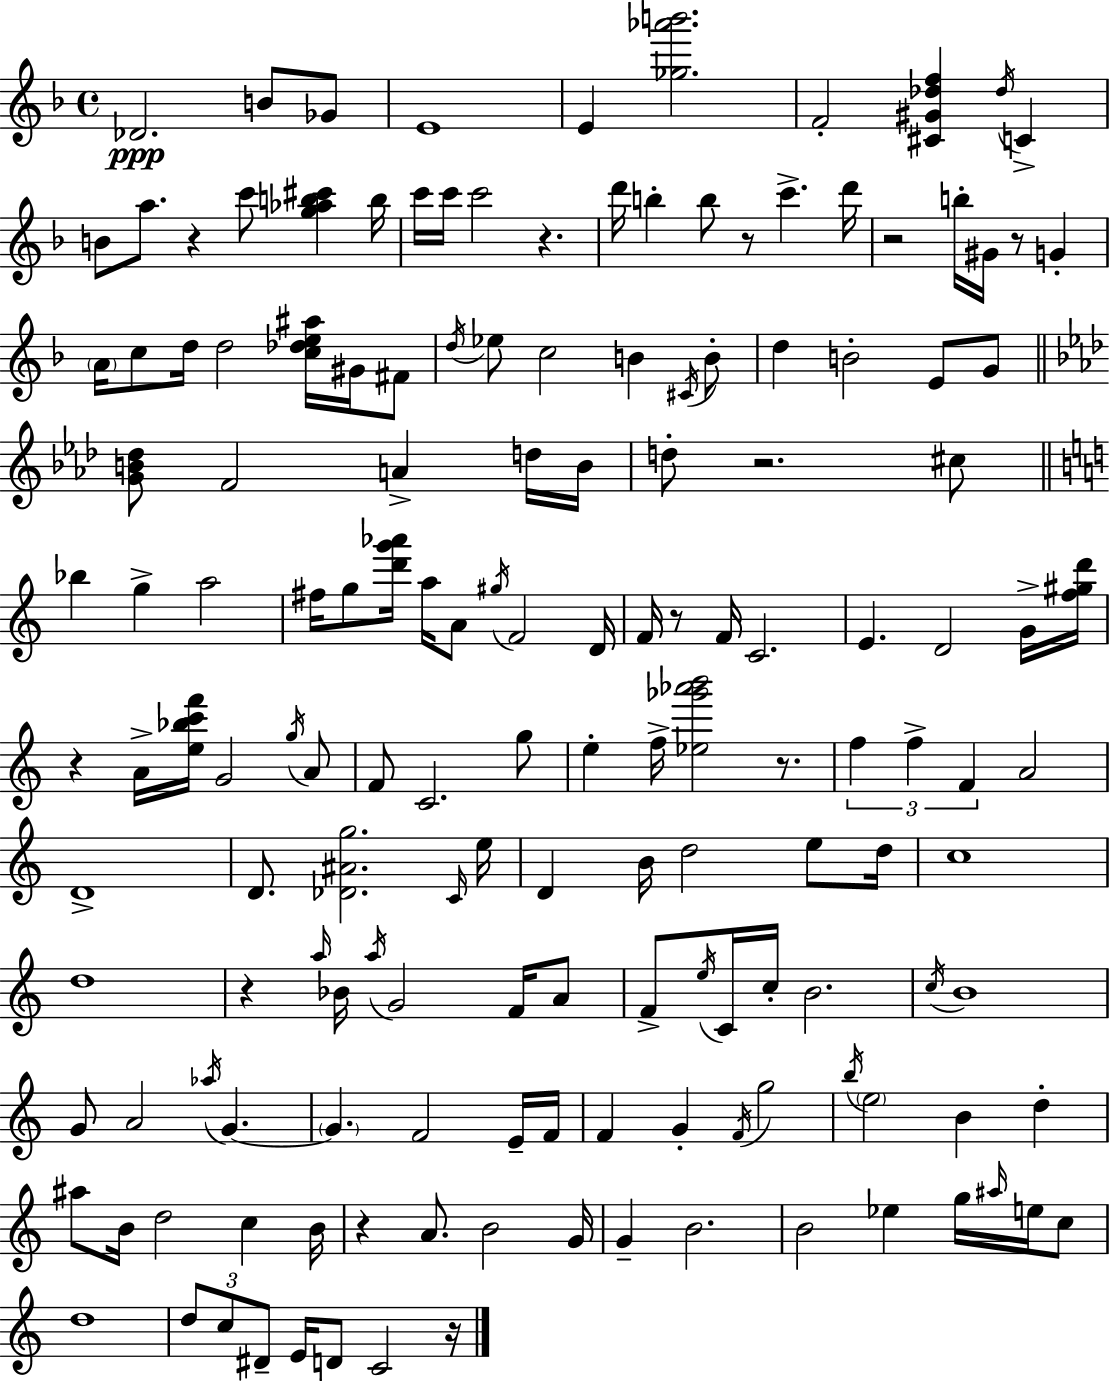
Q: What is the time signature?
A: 4/4